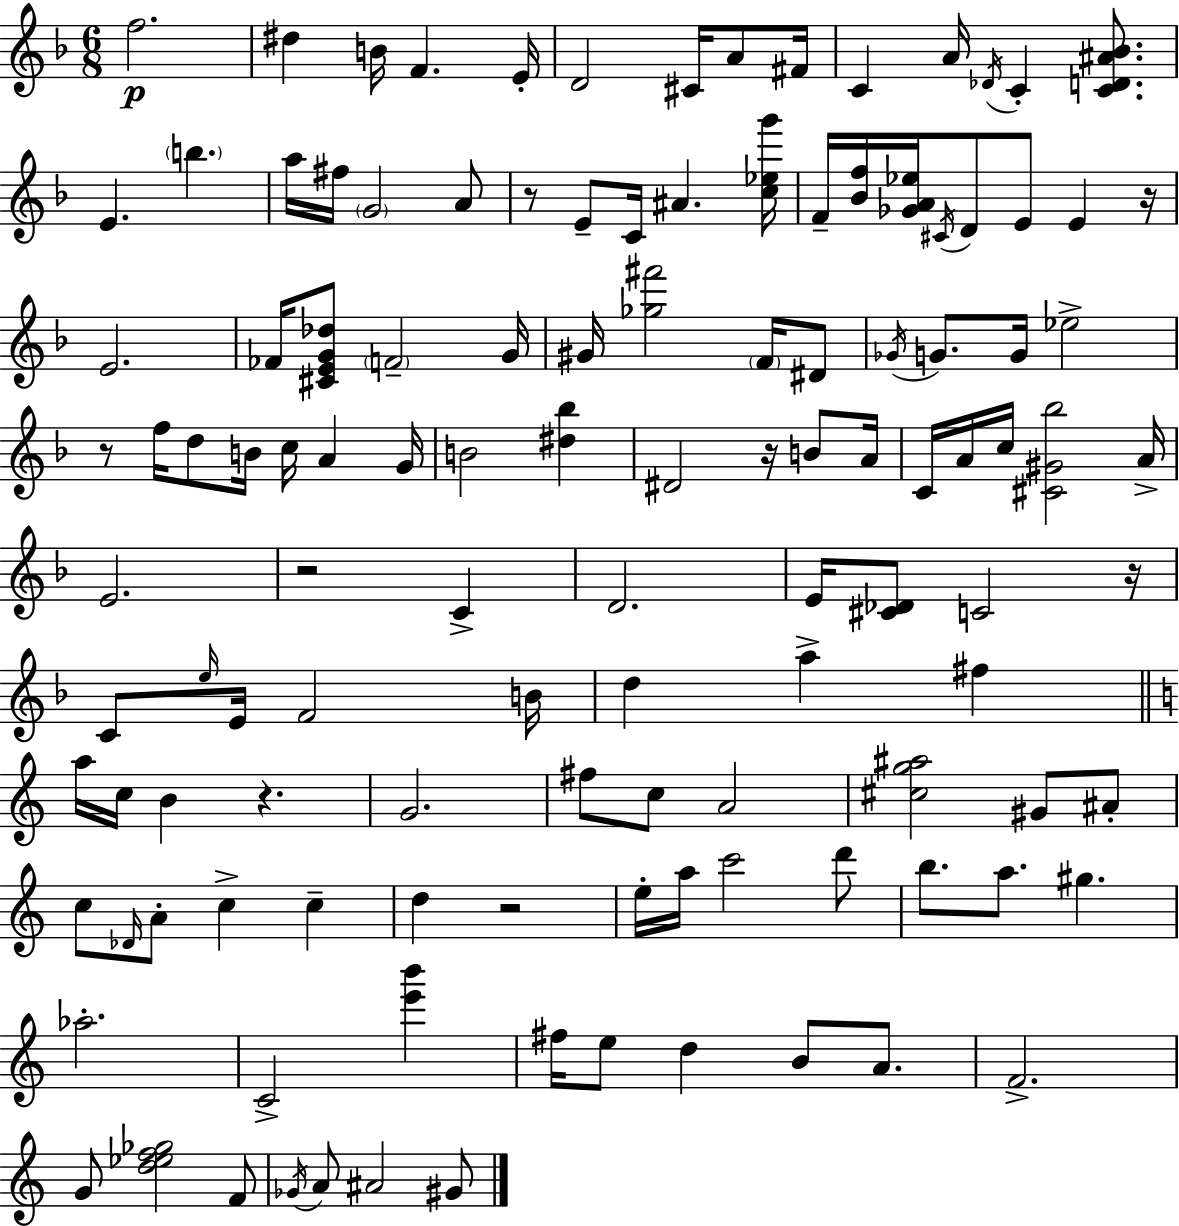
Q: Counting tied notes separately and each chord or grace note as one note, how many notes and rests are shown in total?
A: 121